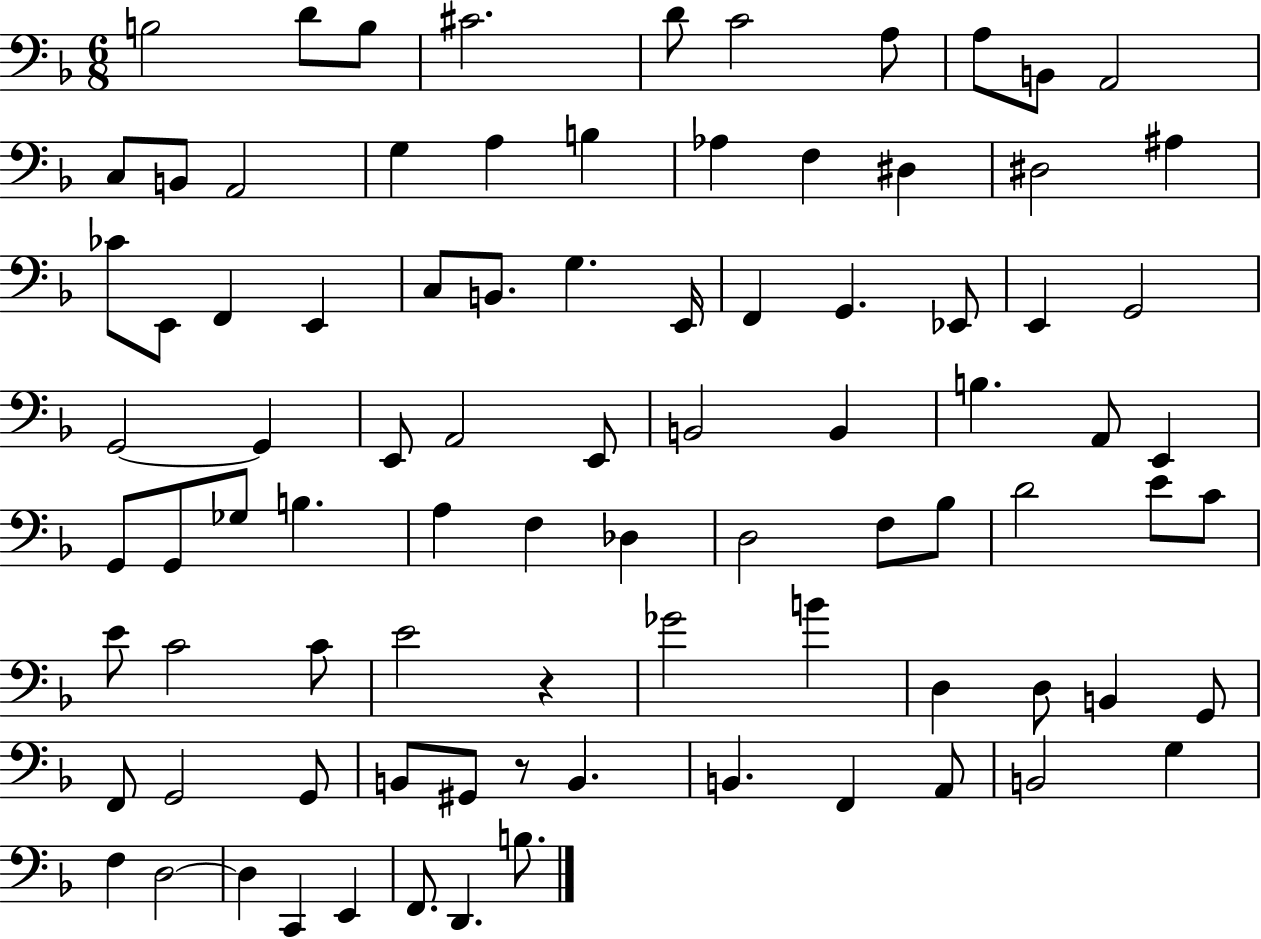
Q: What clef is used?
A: bass